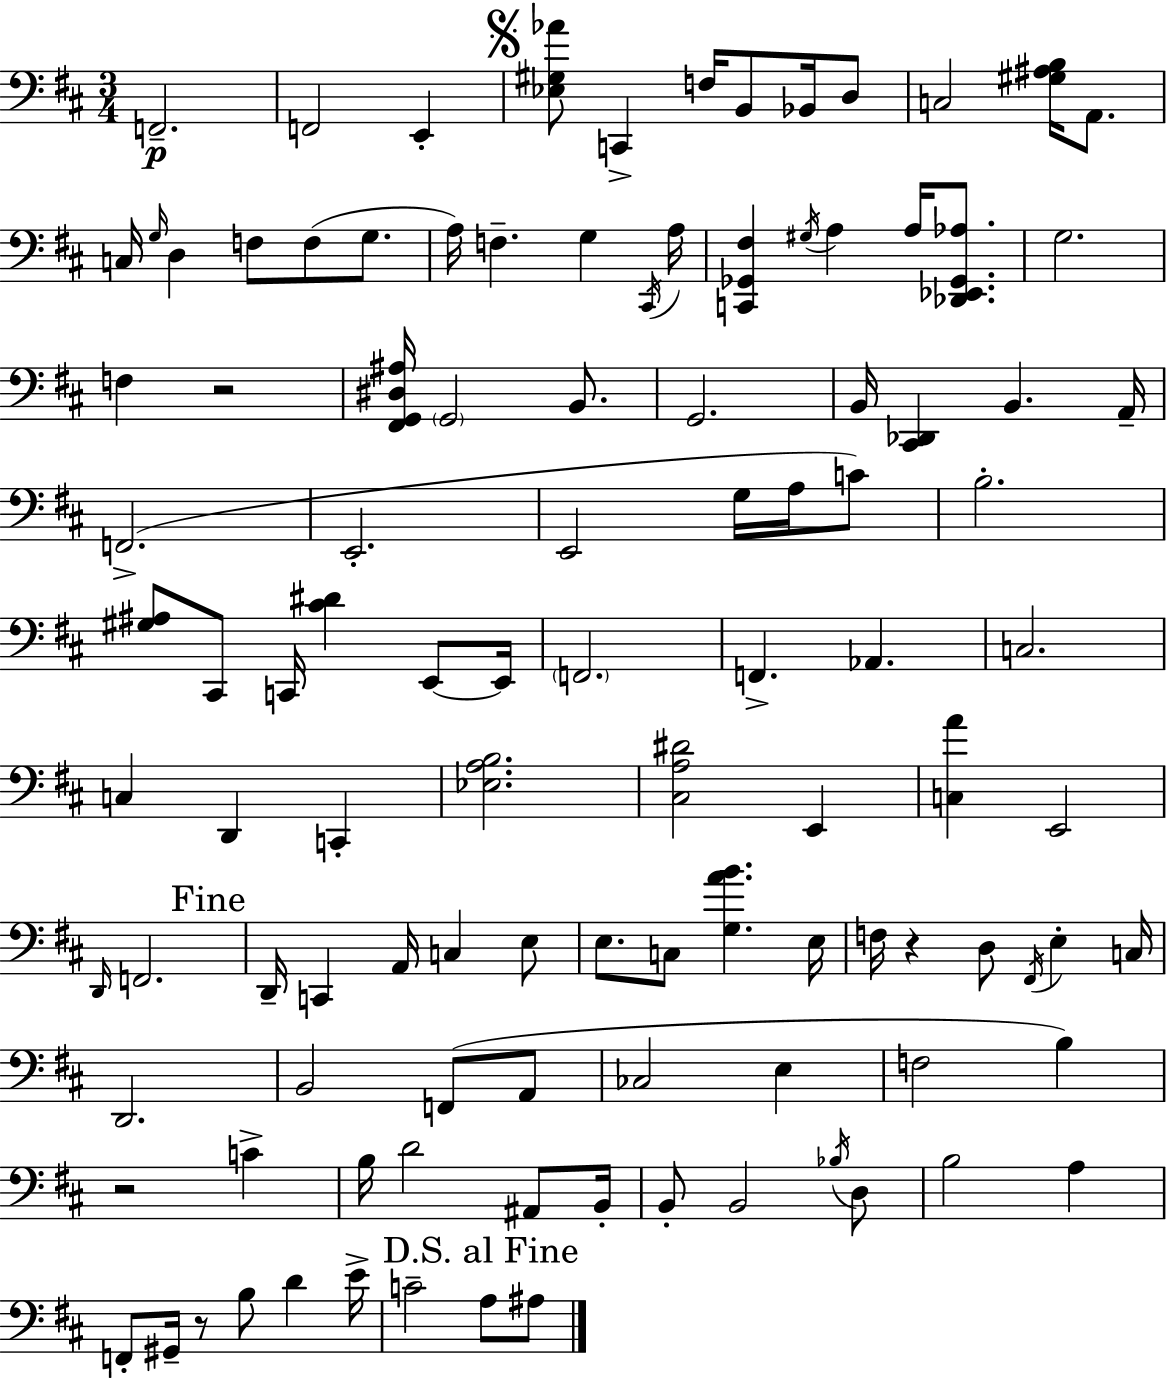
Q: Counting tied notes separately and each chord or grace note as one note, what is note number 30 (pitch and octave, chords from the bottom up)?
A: F3